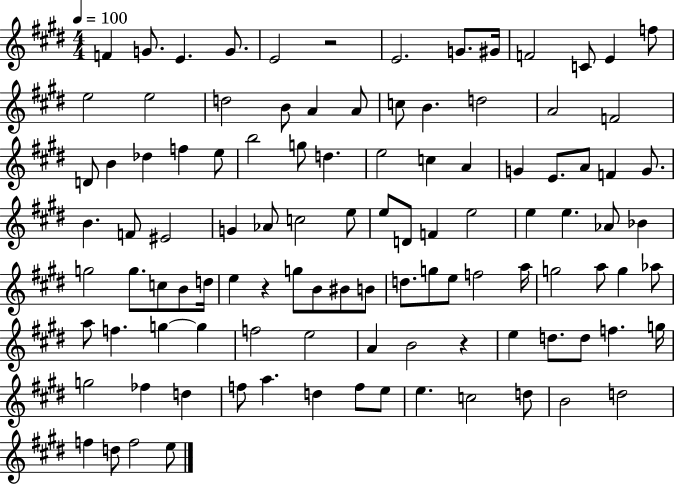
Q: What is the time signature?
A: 4/4